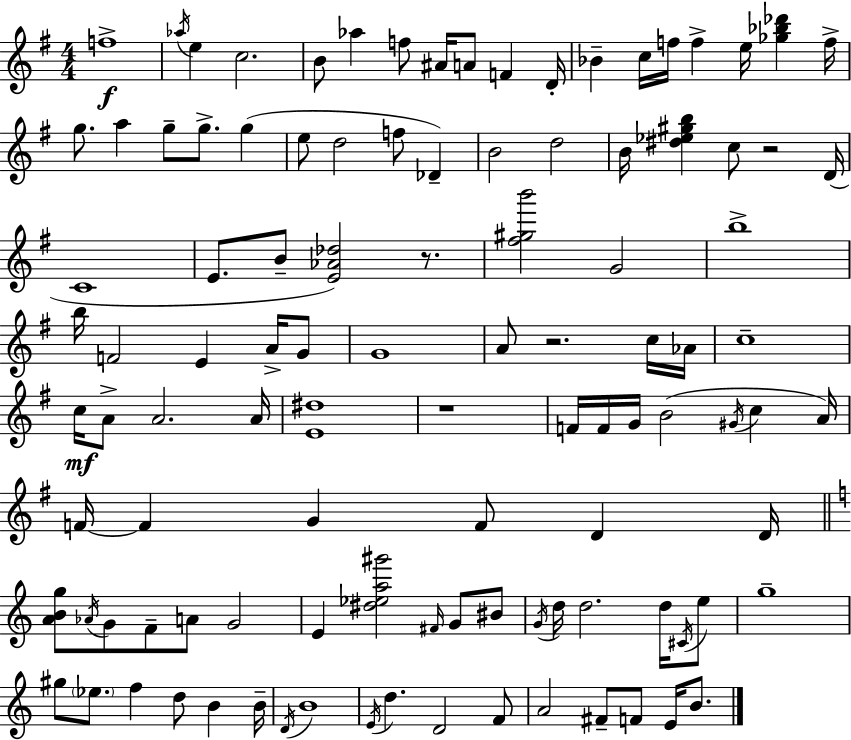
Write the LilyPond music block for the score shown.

{
  \clef treble
  \numericTimeSignature
  \time 4/4
  \key g \major
  f''1->\f | \acciaccatura { aes''16 } e''4 c''2. | b'8 aes''4 f''8 ais'16 a'8 f'4 d'16-. | bes'4-- c''16 f''16 f''4-> e''16 <ges'' bes'' des'''>4 f''16-> | \break g''8. a''4 g''8-- g''8.-> g''4( | e''8 d''2 f''8 des'4--) | b'2 d''2 | b'16 <dis'' ees'' gis'' b''>4 c''8 r2 d'16( | \break c'1 | e'8. b'8-- <e' aes' des''>2) r8. | <fis'' gis'' b'''>2 g'2 | b''1-> | \break b''16 f'2 e'4 a'16-> g'8 | g'1 | a'8 r2. c''16 aes'16 | c''1-- | \break c''16\mf a'8-> a'2. a'16 | <e' dis''>1 | r1 | f'16 f'16 g'16 b'2( \acciaccatura { gis'16 } c''4 a'16) | \break f'16~ f'4 g'4 f'8 d'4 d'16 | \bar "||" \break \key a \minor <a' b' g''>8 \acciaccatura { aes'16 } g'8 f'8-- a'8 g'2 | e'4 <dis'' ees'' a'' gis'''>2 \grace { fis'16 } g'8 bis'8 | \acciaccatura { g'16 } d''16 d''2. d''16 \acciaccatura { cis'16 } e''8 | g''1-- | \break gis''8 \parenthesize ees''8. f''4 d''8 b'4 b'16-- | \acciaccatura { d'16 } b'1 | \acciaccatura { e'16 } d''4. d'2 f'8 | a'2 fis'8-- f'8 e'16 b'8. | \break \bar "|."
}